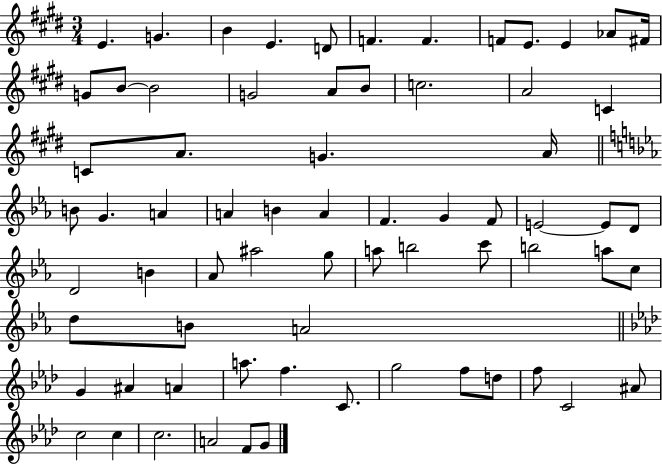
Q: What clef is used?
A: treble